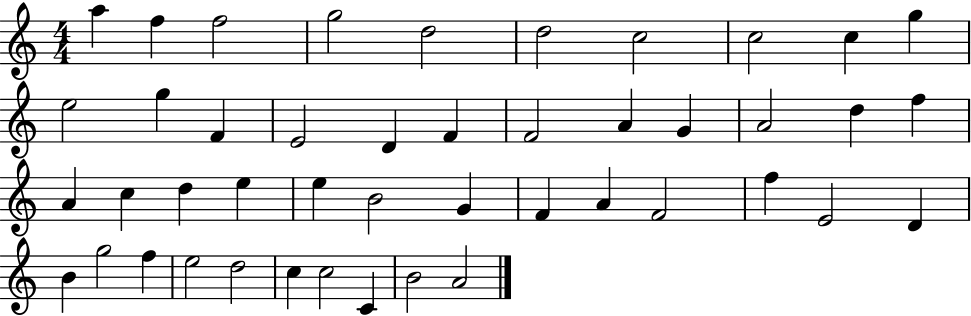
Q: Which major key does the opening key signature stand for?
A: C major